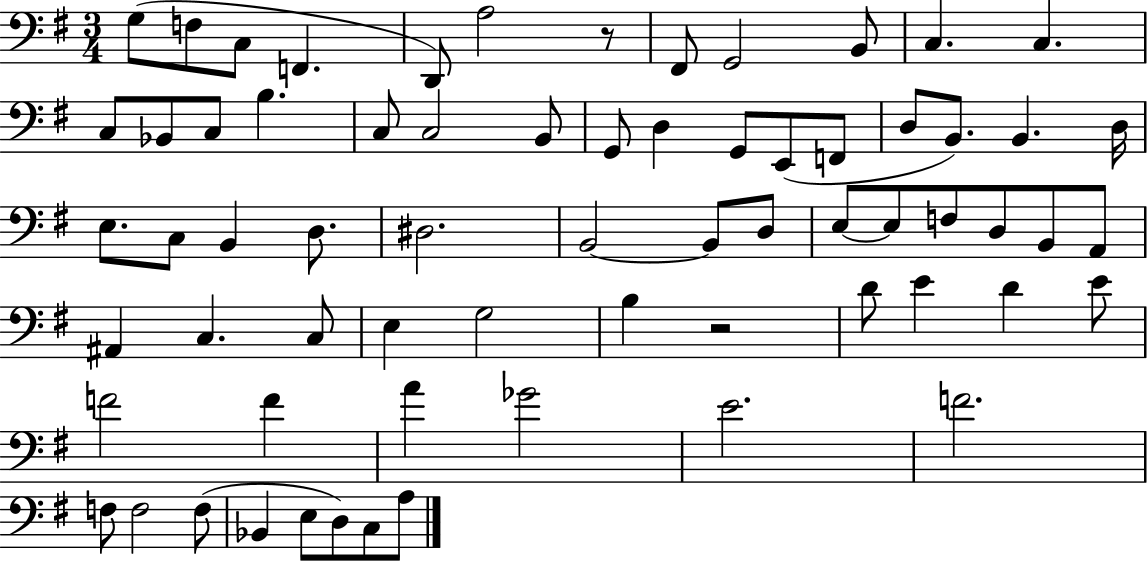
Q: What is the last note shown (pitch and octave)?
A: A3